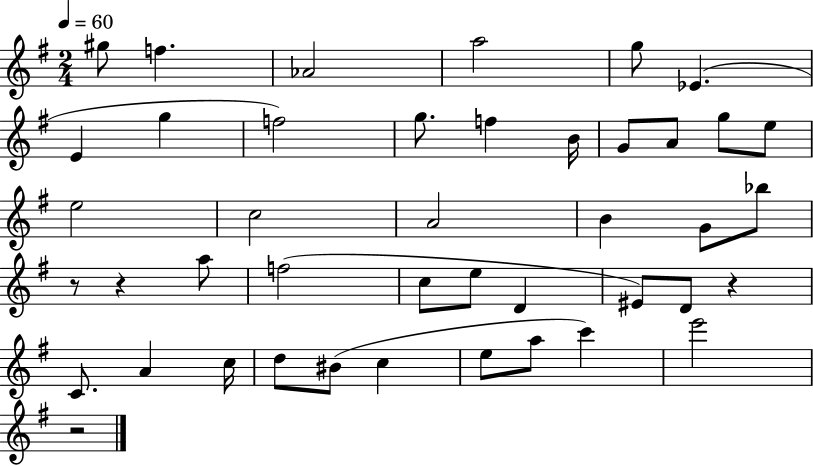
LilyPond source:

{
  \clef treble
  \numericTimeSignature
  \time 2/4
  \key g \major
  \tempo 4 = 60
  gis''8 f''4. | aes'2 | a''2 | g''8 ees'4.( | \break e'4 g''4 | f''2) | g''8. f''4 b'16 | g'8 a'8 g''8 e''8 | \break e''2 | c''2 | a'2 | b'4 g'8 bes''8 | \break r8 r4 a''8 | f''2( | c''8 e''8 d'4 | eis'8) d'8 r4 | \break c'8. a'4 c''16 | d''8 bis'8( c''4 | e''8 a''8 c'''4) | e'''2 | \break r2 | \bar "|."
}